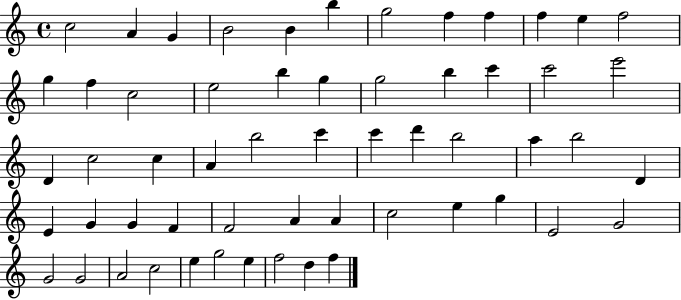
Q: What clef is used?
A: treble